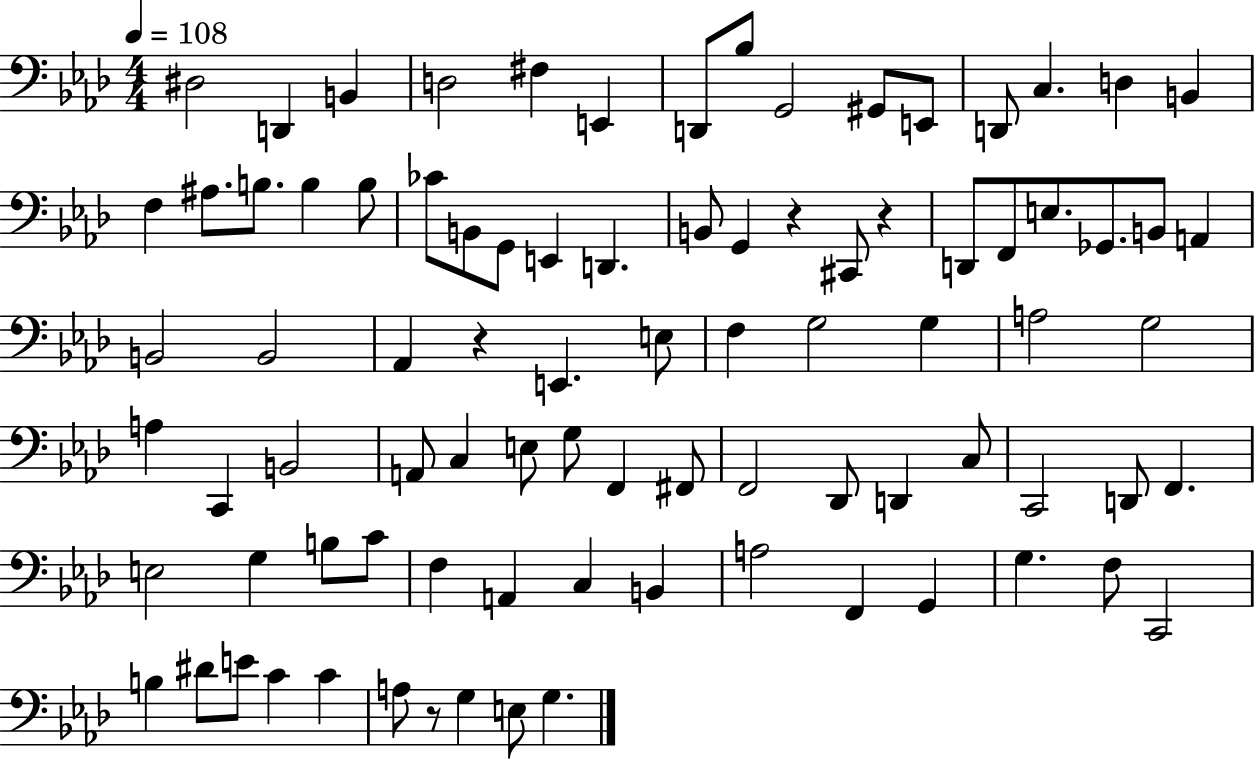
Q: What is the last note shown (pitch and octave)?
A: G3